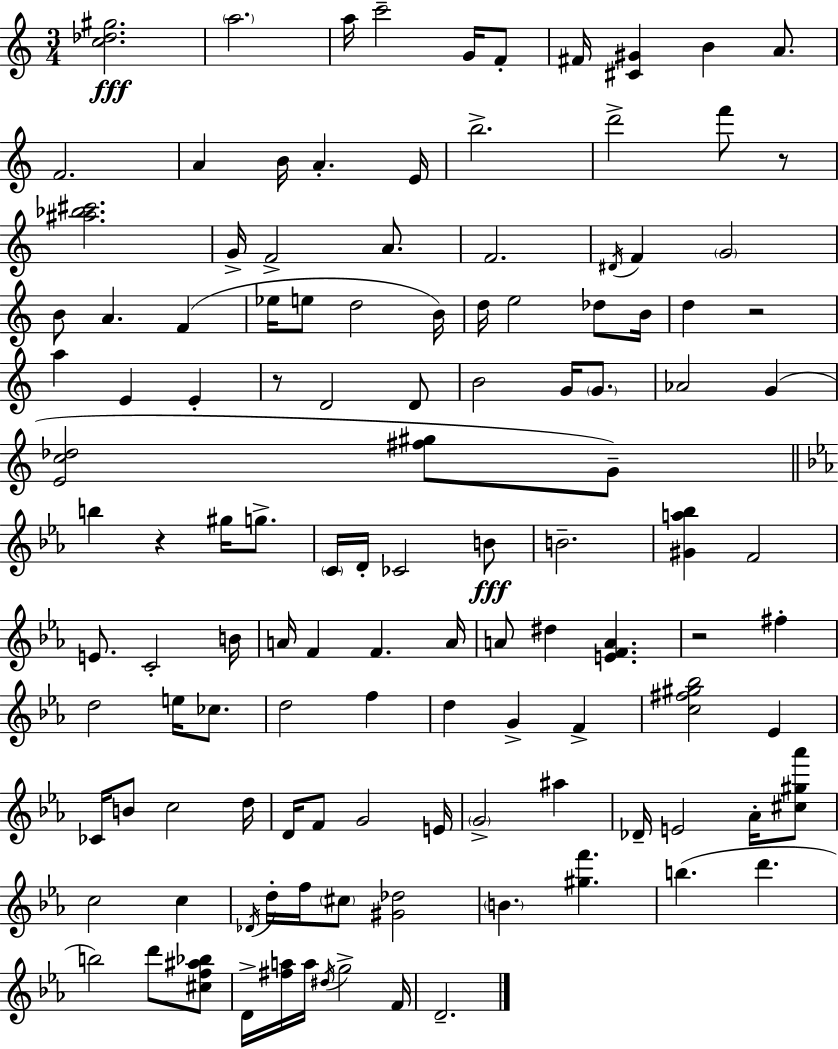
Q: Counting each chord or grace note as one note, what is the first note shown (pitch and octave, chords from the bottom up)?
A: [C5,Db5,G#5]